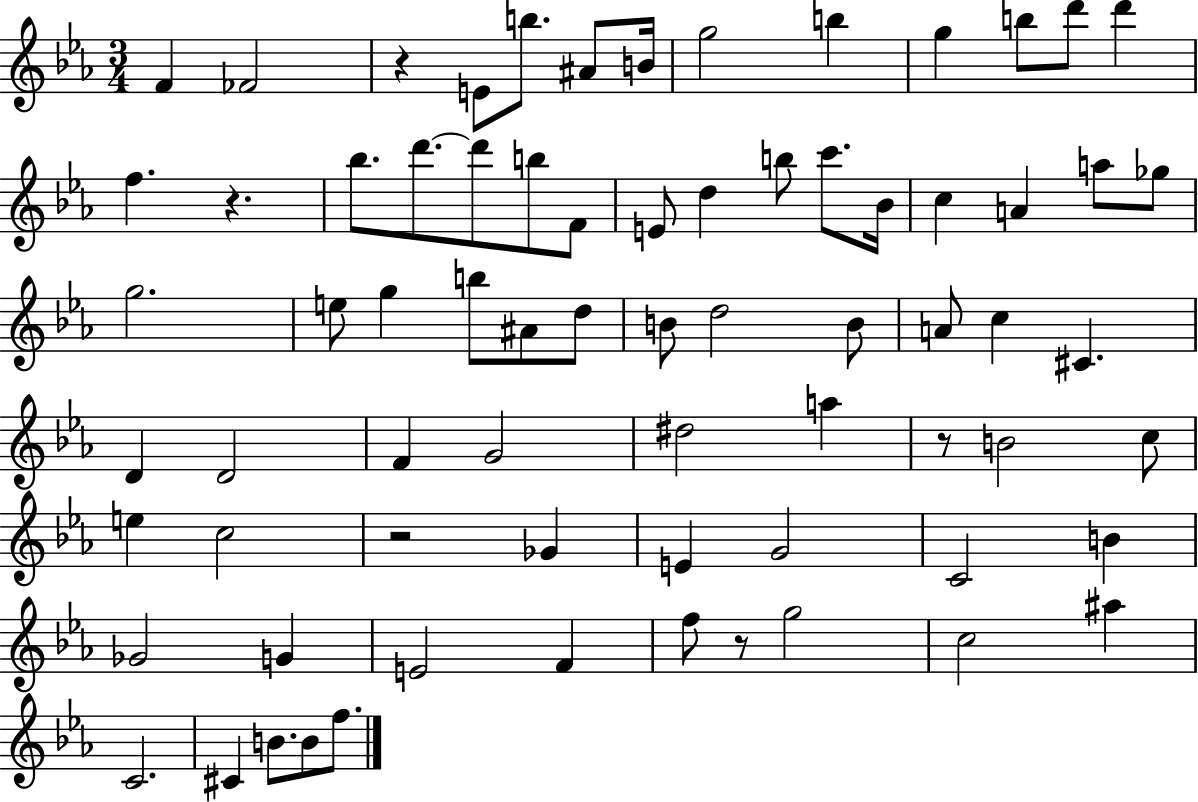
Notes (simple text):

F4/q Fb4/h R/q E4/e B5/e. A#4/e B4/s G5/h B5/q G5/q B5/e D6/e D6/q F5/q. R/q. Bb5/e. D6/e. D6/e B5/e F4/e E4/e D5/q B5/e C6/e. Bb4/s C5/q A4/q A5/e Gb5/e G5/h. E5/e G5/q B5/e A#4/e D5/e B4/e D5/h B4/e A4/e C5/q C#4/q. D4/q D4/h F4/q G4/h D#5/h A5/q R/e B4/h C5/e E5/q C5/h R/h Gb4/q E4/q G4/h C4/h B4/q Gb4/h G4/q E4/h F4/q F5/e R/e G5/h C5/h A#5/q C4/h. C#4/q B4/e. B4/e F5/e.